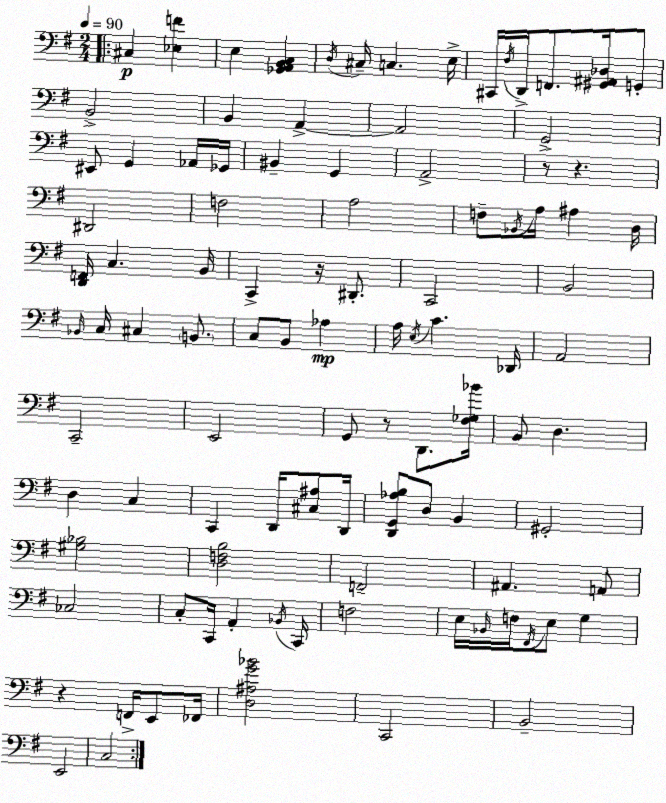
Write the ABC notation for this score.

X:1
T:
M:2/4
L:1/8
Q:1/4=90
K:G clef=bass
|: !p!^C,2 [_E,=F]2 | E,2 [_G,,A,,B,,C,]2 | {/D,/2} !tenuto!^C,/2 =C,3 !accent!E,/2 | ^C,,/2 {/F,/2} !accent!D,,/2 =F,,3/2 [^G,,^A,,_D,]/2 .=G,, |
!accent!B,,4 | B,,2 !accent!A,,2- | A,,4 | !accent!G,,4 |
^E,, G,,2 _A,,/2 _G,,/2 | !tenuto!^B,,2 G,,2 | !accent!A,,4 | z z3 |
^D,,4 | =F,4 | A,4 | !tenuto!=F, {/_B,,/2} A,/2 ^A,2 D,/2 |
[D,,=F,,]/2 C,3 B,,/2 | !accent!C,,2 z/2 .^D,,3/2 | C,,4 | B,,4 |
{_B,,/2} C,/2 ^C,2 =B,,3/2 | C, B,, !mp!_A,2 | A,/2 {/E,/2} C3 _D,,/2 | A,,4 |
!tenuto!C,,4 | E,,4 | G,, z D,,3/2 [F,_G,_B]/2 | B,, D,3 |
D,2 C,2 | C,,2 D,,/2 [^C,^A,] D,,/2 | [D,,G,,_A,B,] D, B,,2 | .^G,,4 |
[^G,_B,]4 | [D,=F,B,]4 | !tenuto!=F,,4 | ^A,,3 =A,, |
_C,4 | .C, C,,/2 .A,,2 {/_B,,/2} C,,/2 | =F,4 | E,/2 {_B,,/2} =F,/2 {/^F,,/2} E, G,2 |
z2 !accent!=F,,/2 E,, _F,,/2 | [D,^A,G_B]4 | C,,4 | !tenuto!B,,4 |
E,,4 | C,4 :|